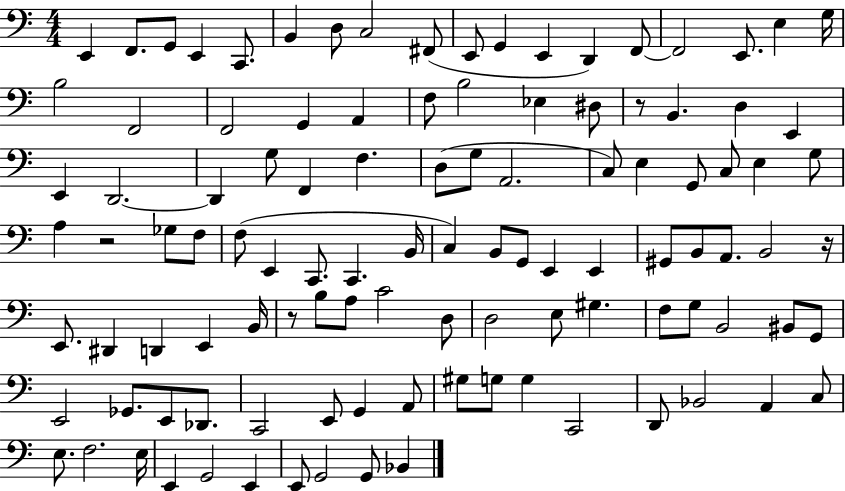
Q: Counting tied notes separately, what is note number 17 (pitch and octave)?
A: E3